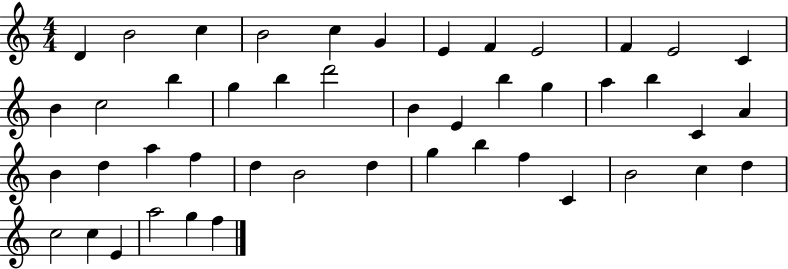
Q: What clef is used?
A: treble